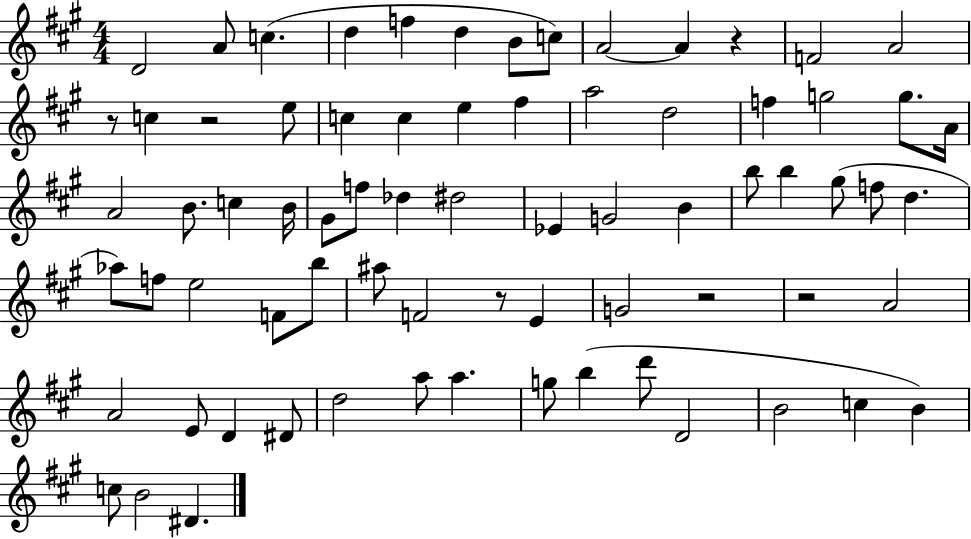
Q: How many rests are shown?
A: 6